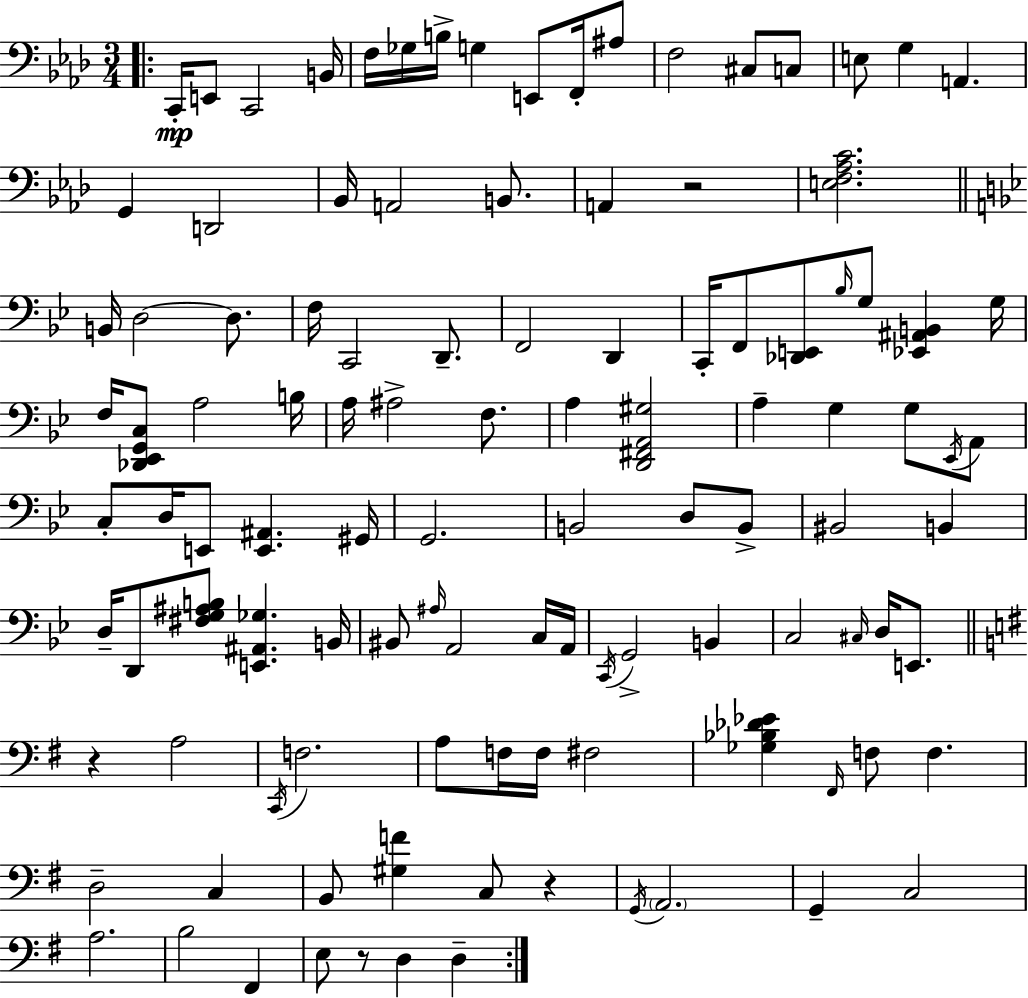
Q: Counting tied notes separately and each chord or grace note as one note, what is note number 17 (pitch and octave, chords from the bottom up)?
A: A2